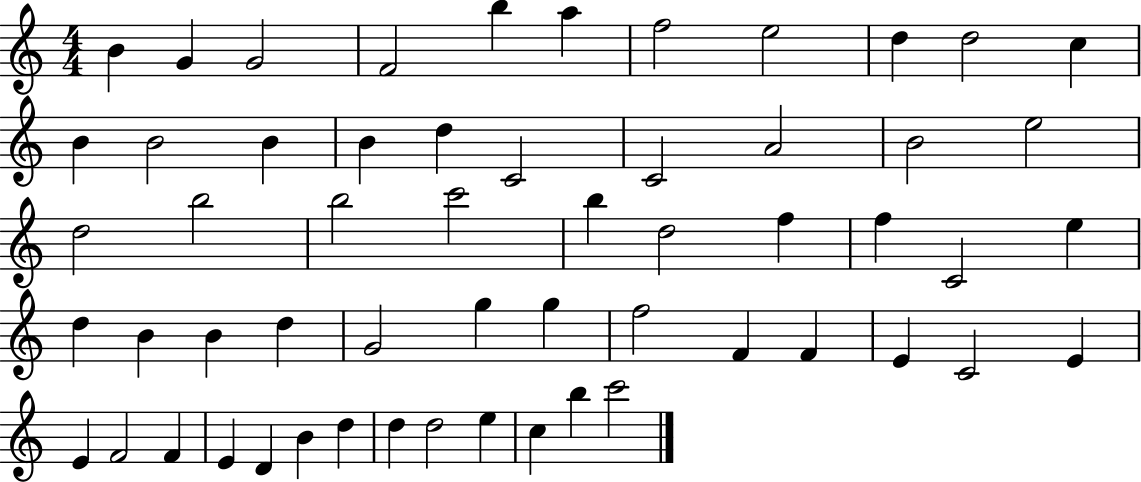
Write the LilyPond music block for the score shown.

{
  \clef treble
  \numericTimeSignature
  \time 4/4
  \key c \major
  b'4 g'4 g'2 | f'2 b''4 a''4 | f''2 e''2 | d''4 d''2 c''4 | \break b'4 b'2 b'4 | b'4 d''4 c'2 | c'2 a'2 | b'2 e''2 | \break d''2 b''2 | b''2 c'''2 | b''4 d''2 f''4 | f''4 c'2 e''4 | \break d''4 b'4 b'4 d''4 | g'2 g''4 g''4 | f''2 f'4 f'4 | e'4 c'2 e'4 | \break e'4 f'2 f'4 | e'4 d'4 b'4 d''4 | d''4 d''2 e''4 | c''4 b''4 c'''2 | \break \bar "|."
}